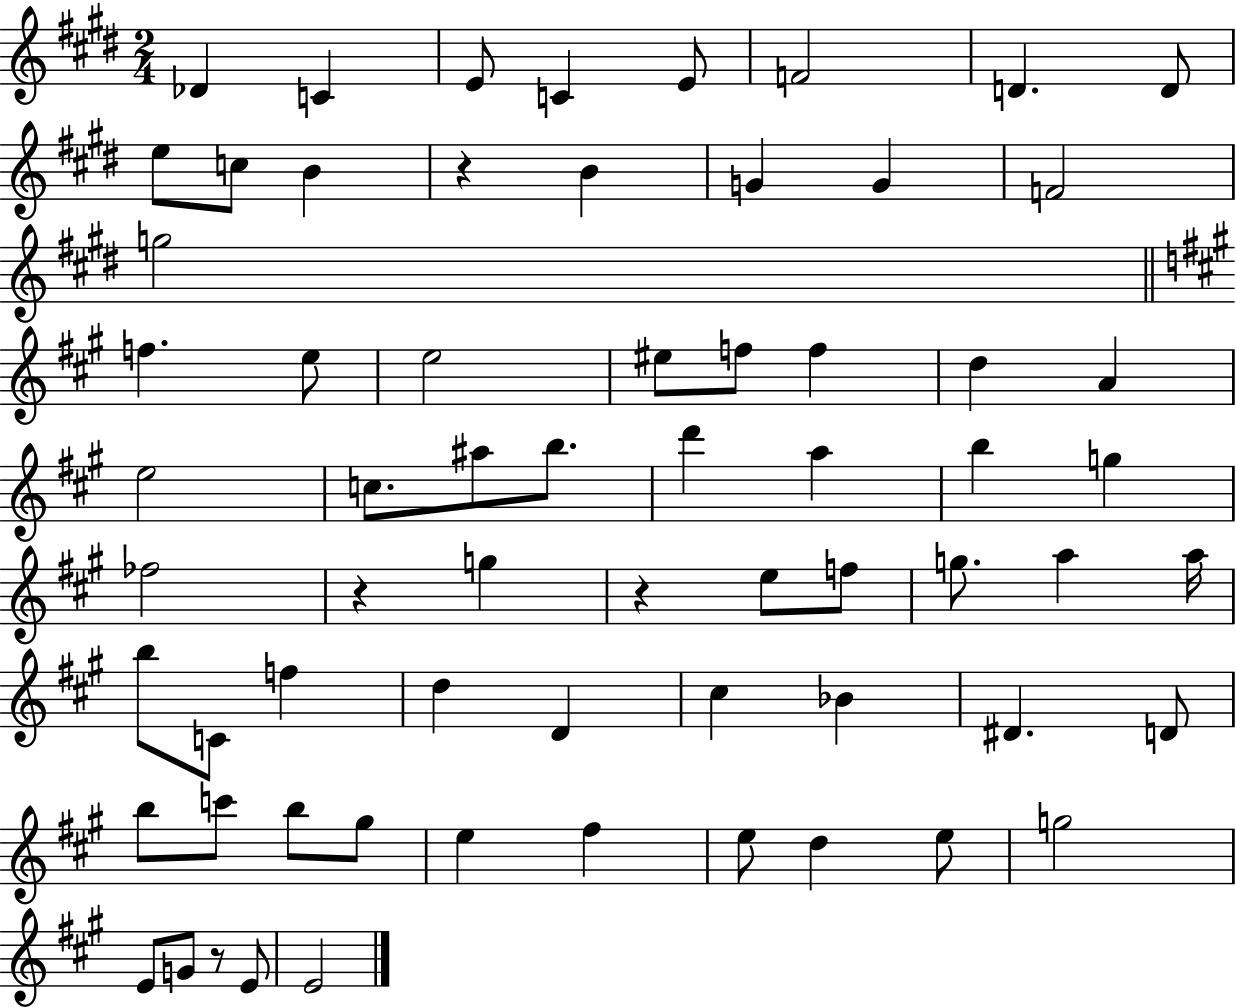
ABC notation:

X:1
T:
M:2/4
L:1/8
K:E
_D2 =C2 | E =C2 E | =F4 | =D3 =D |
e =c B2 | z2 B2 | =G2 =G2 | =F4 |
=g4 ||
K:A
=f3 e | e4 | ^e =f =f2 | d2 A2 |
e4 | =c3/2 ^a b3/2 | d'2 a2 | b2 =g2 |
_f4 | z2 =g2 | z2 e =f | =g3/2 a2 a/2 |
b =C =f2 | d2 D2 | c2 _B2 | ^D3 =D |
b =c' b g | e2 f2 | e d2 e | =g4 |
E =G z E | E4 |]